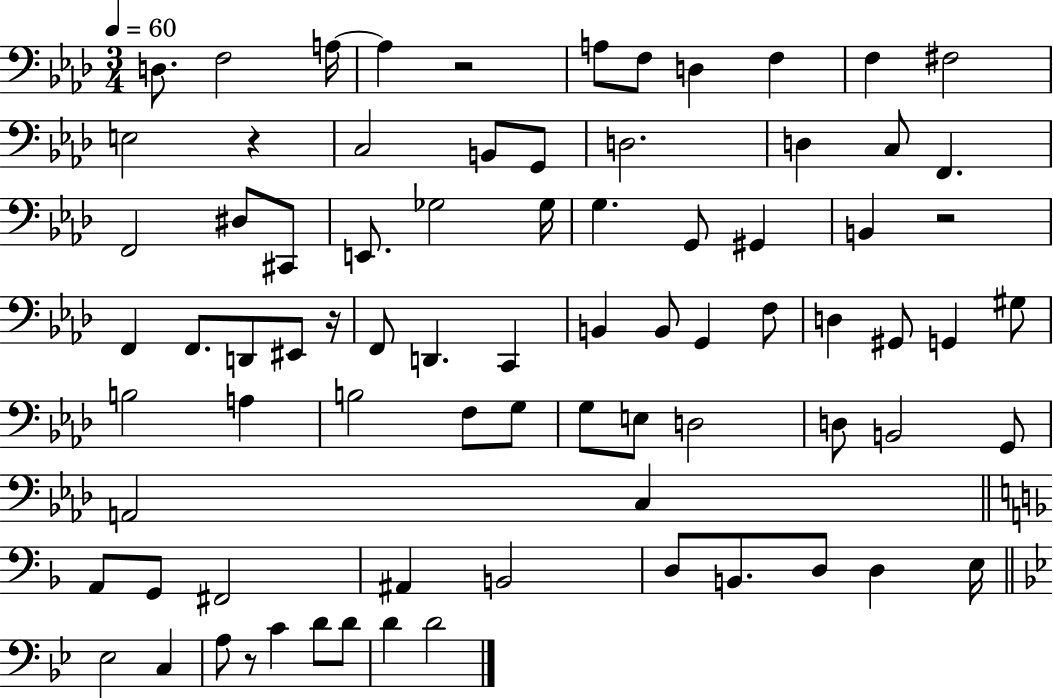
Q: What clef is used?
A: bass